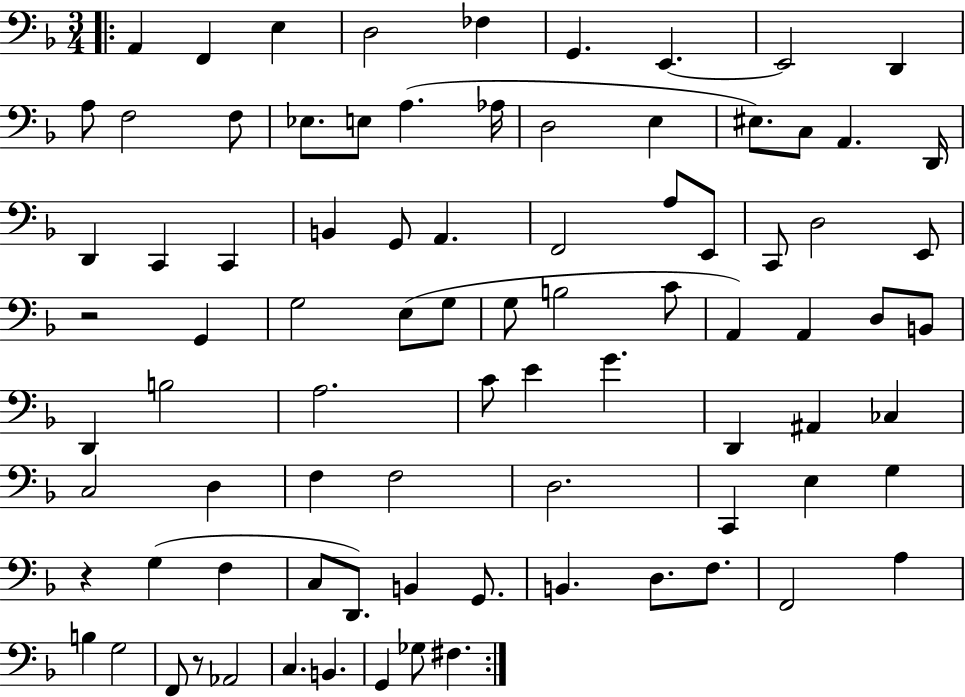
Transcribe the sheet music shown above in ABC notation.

X:1
T:
M:3/4
L:1/8
K:F clef=bass
|: A,,2 F,,2 E,2 | D,4 _F,2 | G,,3 E,,3- | E,,4 D,,2 |
A, F,4 F, | _E,3/2 =E, (A,3 _A,/2 | D,4 E,2 | ^E,3/2) C, A,,3 D,,/2 |
D,,2 C,,2 C,,2 | =B,,2 G,, A,,3 | F,,4 A, E,, | C,, D,4 E,, |
z4 G,,2 | G,4 (E, G, | G, =B,4 C | A,,2) A,,2 D, =B,, |
D,,2 =B,4 | A,6 | C E2 G3 | D,,2 ^A,,2 _C,2 |
C,4 D,2 | F,2 F,4 | D,6 | C,,2 E,2 G,2 |
z2 (G,2 F,2 | C, D,,3/2) =B,,2 G,,3/2 | =B,,3 D,3/2 F,3/2 | F,,4 A,2 |
=B,2 G,4 | F,, z _A,,4 | C,3 =B,,3 | G,,2 _G, ^F,3 :|